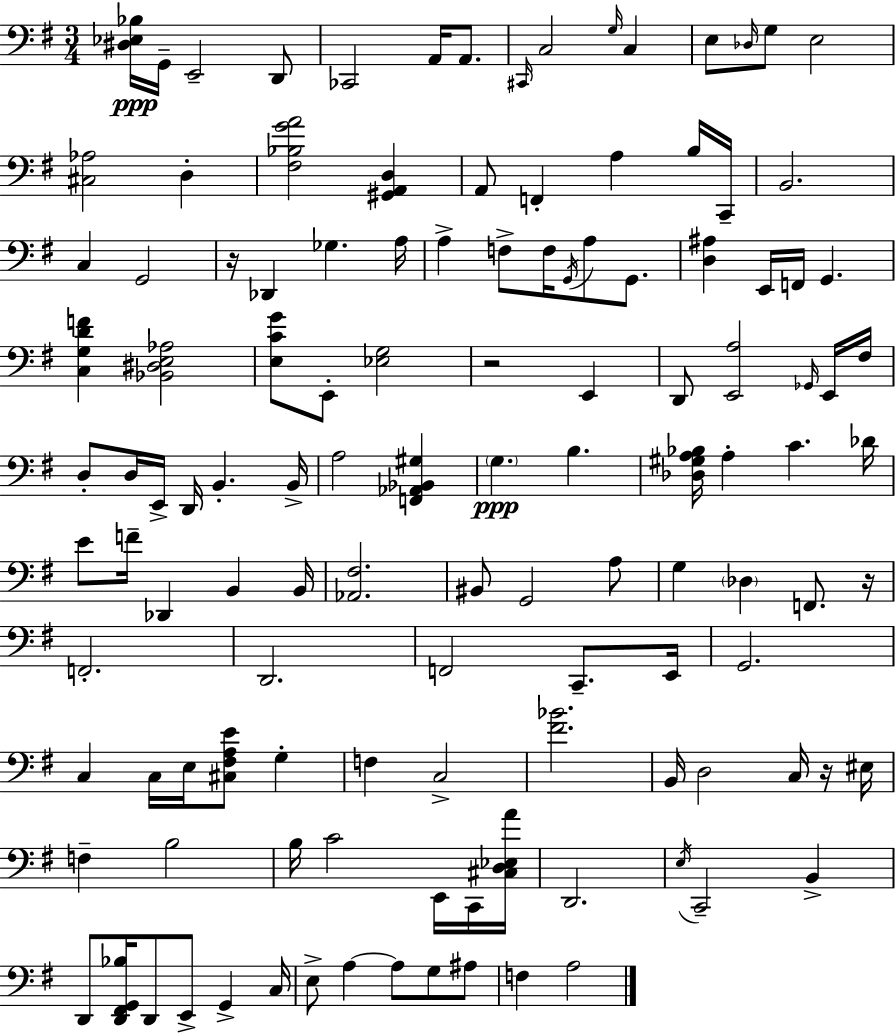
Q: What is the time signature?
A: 3/4